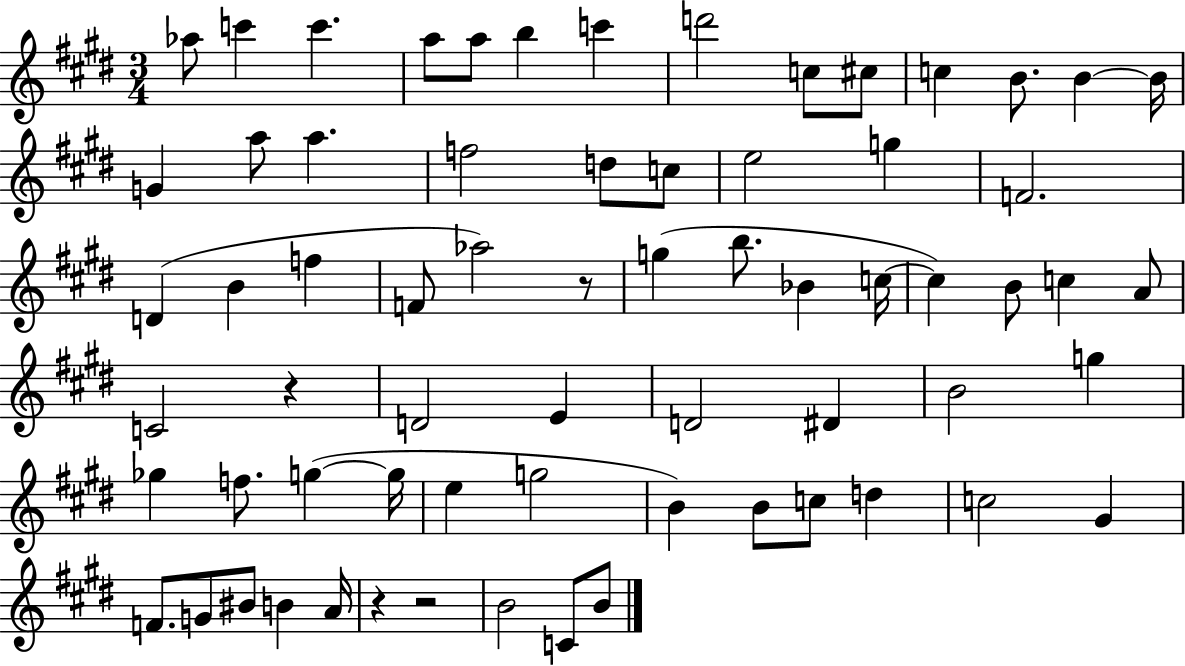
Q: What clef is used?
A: treble